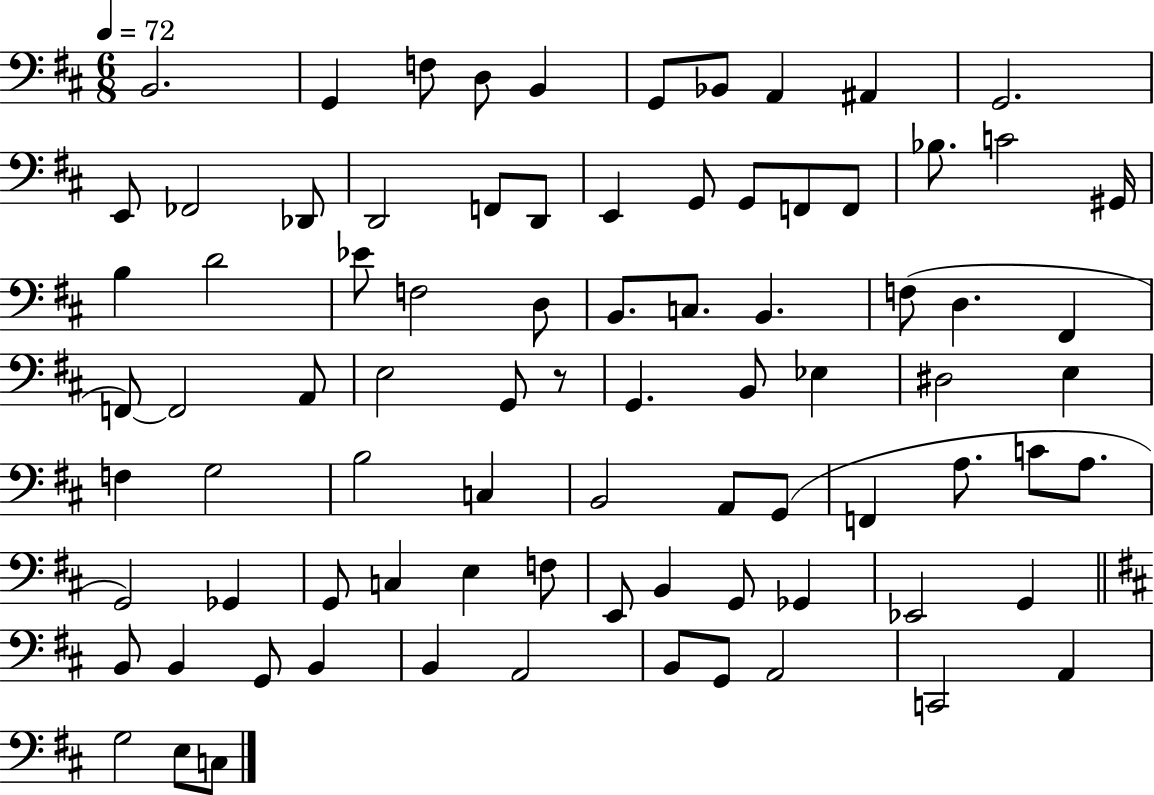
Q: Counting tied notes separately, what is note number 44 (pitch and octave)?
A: D#3